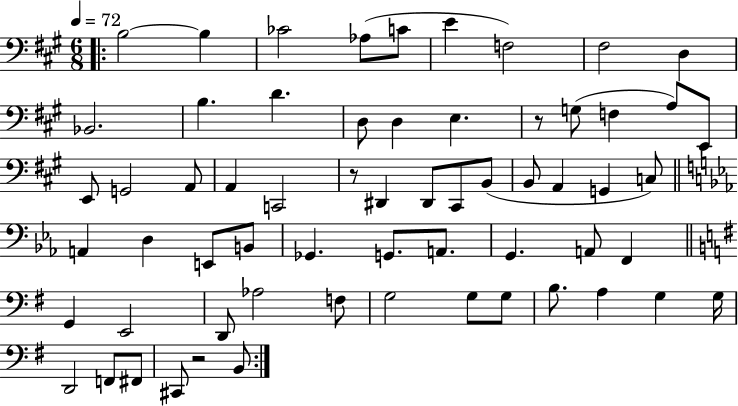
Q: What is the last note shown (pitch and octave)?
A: B2